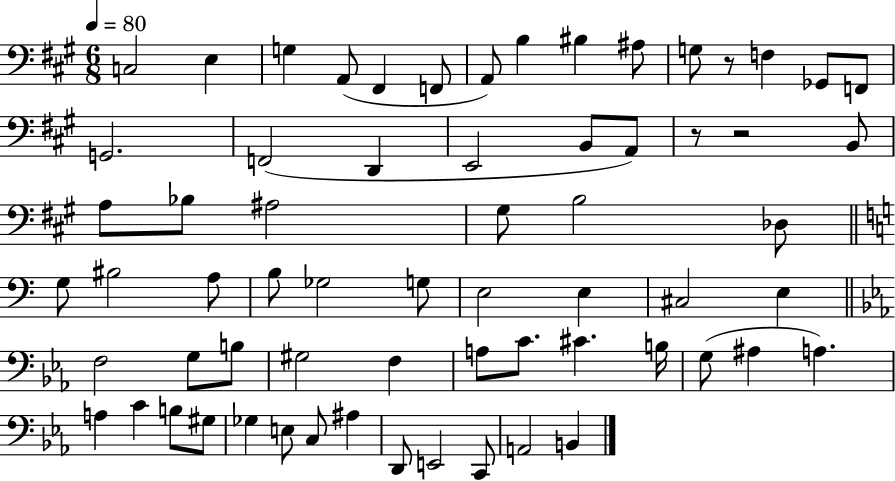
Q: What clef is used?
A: bass